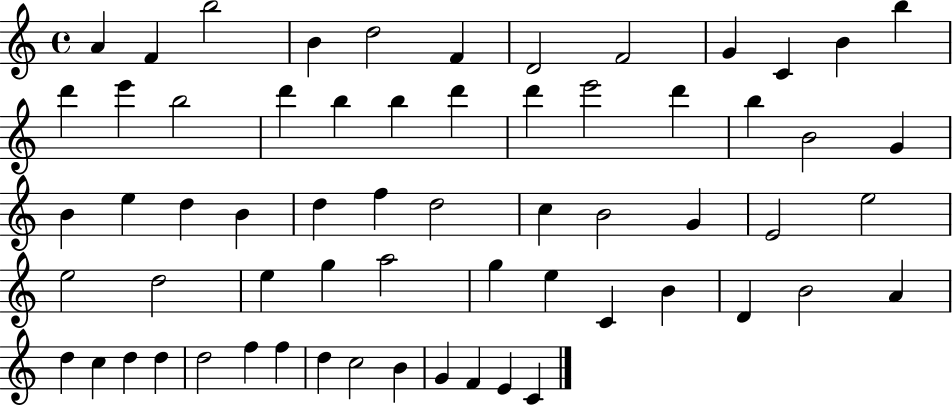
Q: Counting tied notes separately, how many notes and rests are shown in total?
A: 63